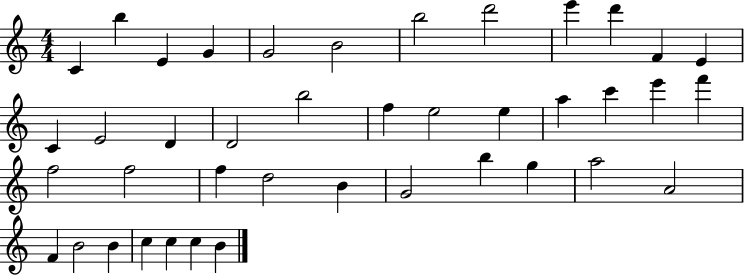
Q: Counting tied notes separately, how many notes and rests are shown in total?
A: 41